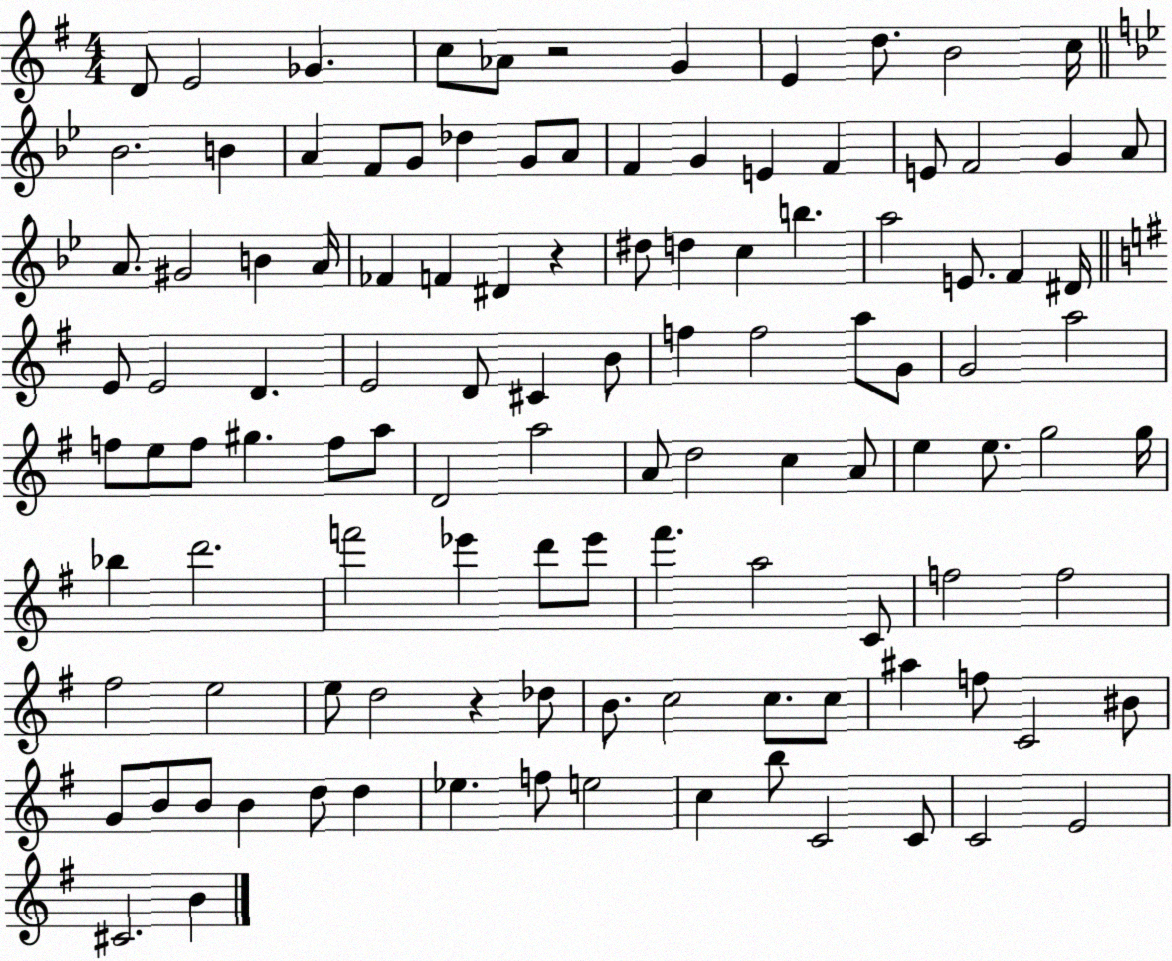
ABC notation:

X:1
T:
M:4/4
L:1/8
K:G
D E4 _G3 | c _A z4 G2 | E2 d3/2 B4 c/2 ||
K:Bb
B6 =B2 | A2 F G _d2 G A | F2 G2 =E2 F2 | =E F4 G2 A |
A3/2 ^G4 =B2 A/2 | _F2 =F2 ^D2 z2 | ^d =d2 c2 =b3 | a4 =E3/2 F2 ^D/2 ||
K:Em
E E4 D3 | E4 D ^C2 B | =f2 =f4 a G | G4 a4 |
=f e =f ^g3 =f a | D4 a4 | A d4 c2 A | e2 e3/2 g4 g/2 |
_b2 d'6 | =f'4 _e'2 d' _e' | f'3 a4 C | =f4 =f4 |
f4 e4 | e d4 z2 _d | B3/2 c4 c3/2 c | ^a2 =f C4 ^B |
G B B B2 d d2 | _e3 =f =e4 | c2 b C4 C | C4 E4 |
^C6 B2 |]